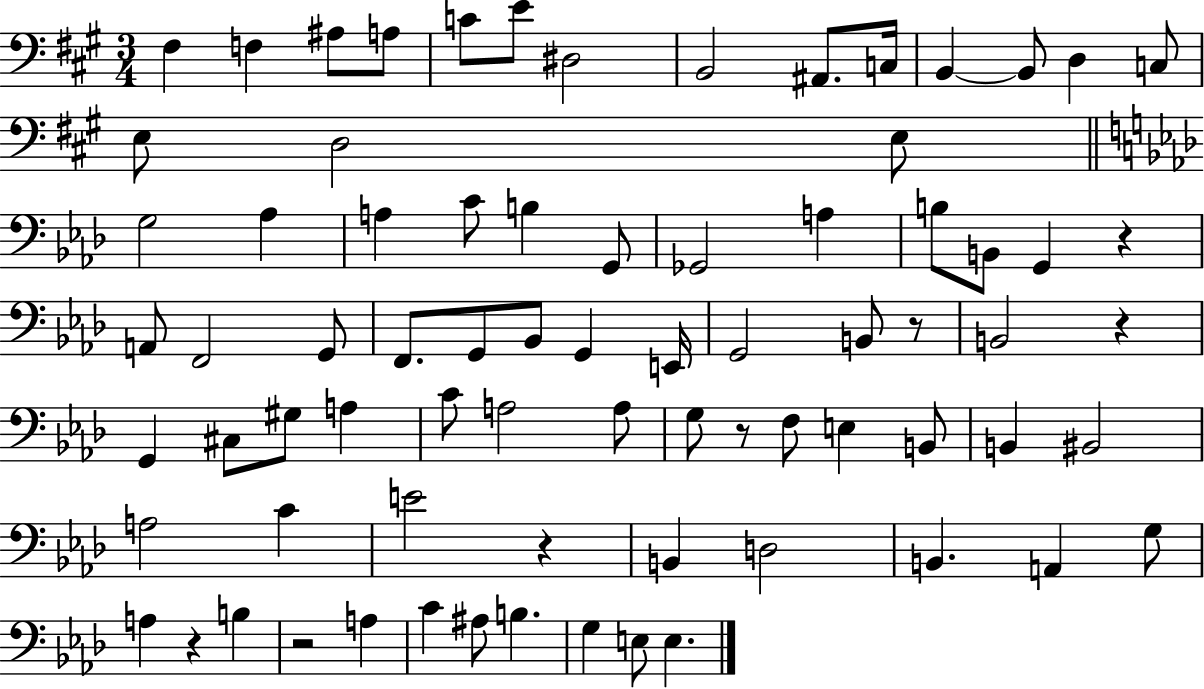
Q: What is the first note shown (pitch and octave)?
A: F#3